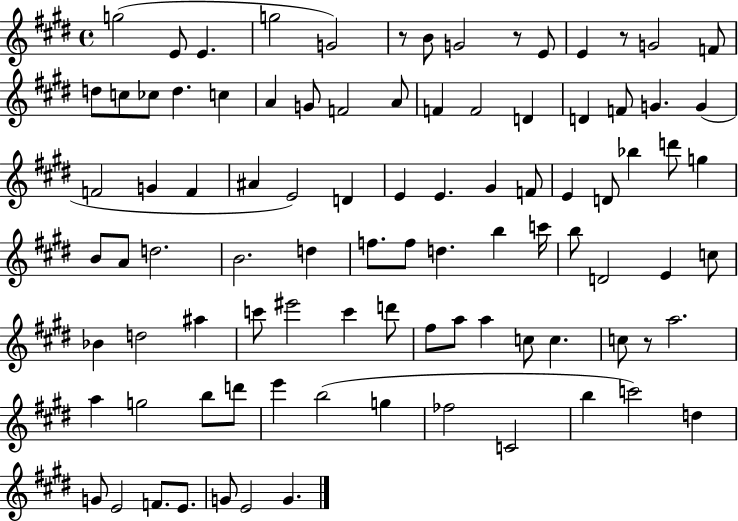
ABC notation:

X:1
T:
M:C
L:1/8
K:E
(=g4 E E3 | =g4 =G4) | z B =G4 z E | E2 z =G4 =F |
=d =c _c =d3 =c2 | A2 =G =F4 A | =F2 =F4 =D2 | =D2 =F =G3 (=G2 |
=F4 =G2 =F2 | ^A2 E4) =D2 | E2 E3 G2 =F | E2 =D _b2 =d' =g2 |
B A =d6 | B6 =d2 | =f3/2 =f =d3 b2 =c'/2 | b =D4 E2 =c |
_B2 =d4 ^a2 | =c' ^e'4 =c'2 =d' | f a a2 =c =c3 | =c z a6 |
a2 =g4 b =d' | e'2 (b4 =g2 | _f4 =C4 | b2 =c'4) =d2 |
=G E4 =F3/2 E3/2 | =G E4 =G3 |]